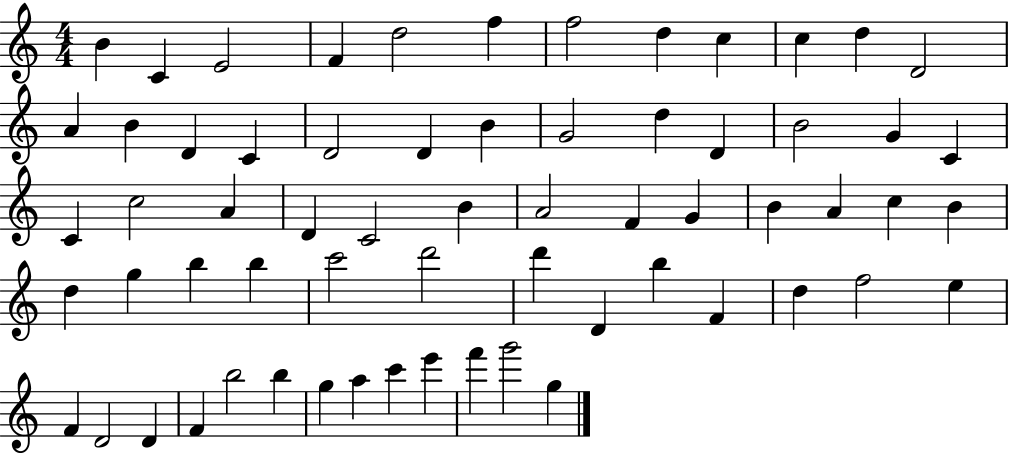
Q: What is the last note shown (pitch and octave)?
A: G5